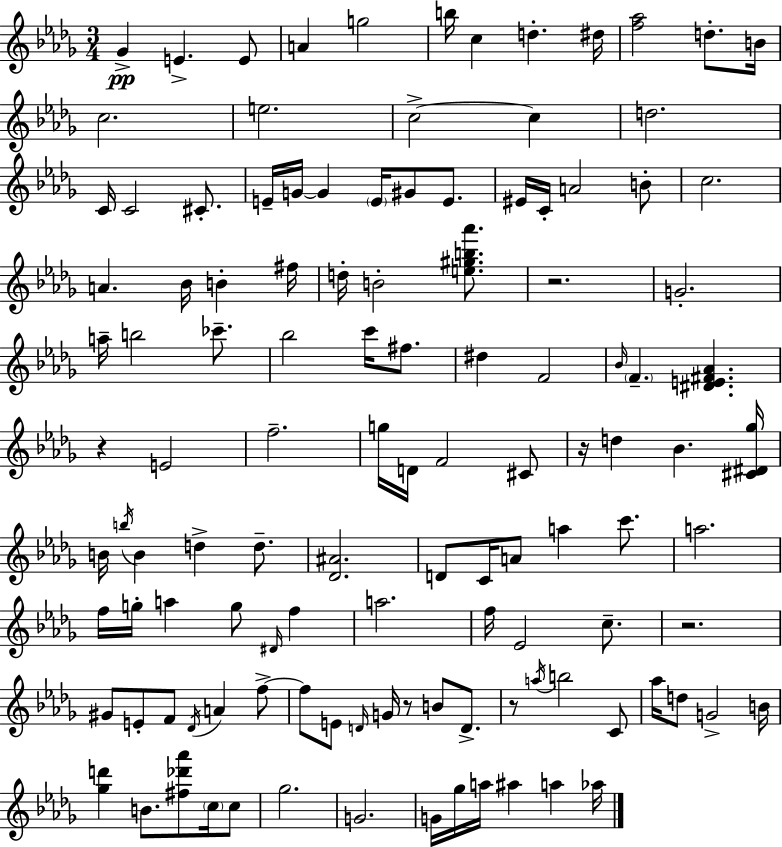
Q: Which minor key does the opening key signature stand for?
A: Bb minor